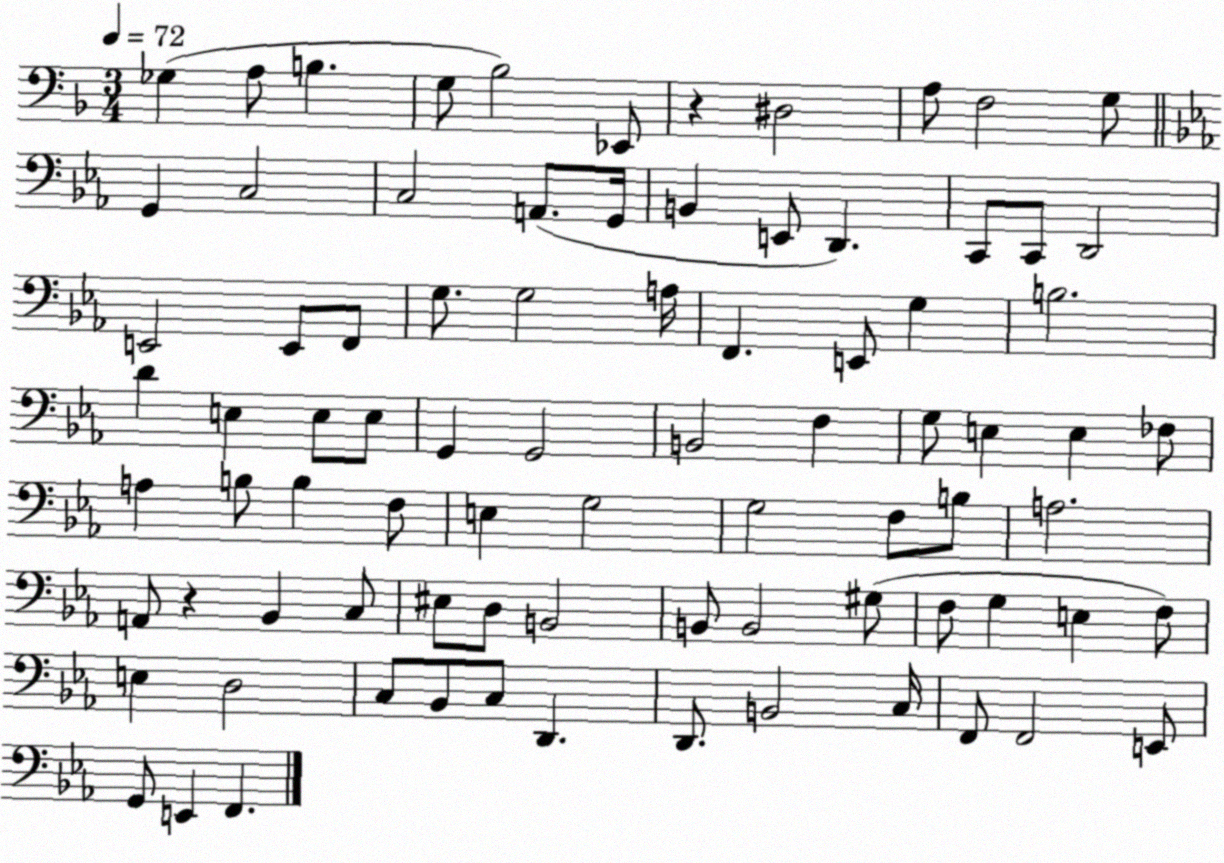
X:1
T:
M:3/4
L:1/8
Q:1/4=72
K:F clef=bass
(_G,2 A, =B,3 | G, B,4) _E,, | z2 ^D,4 | A, F,4 G, ||
K:Cm clef=bass
G,,2 C,4 | C,4 (=A,,3/2 G,,/2 | =B,,2 =E,, D,,3) | C,, C,, D,,4 |
=E,,4 =E,, F,, | G,3/2 G,4 =A,/2 | F,,3 =E,, G,2 | =B,6 |
D2 =E,2 =E, =E, | G,,2 G,,4 | =B,,4 F,2 | G, =E,2 =E,2 _F, |
=A,2 =B, =B,2 F, | =E,2 G,4 | G,4 F, =B, | =A,6 |
=A,, z2 B,,2 C, | ^E, D, =B,,4 | =B,, =B,,4 (^G, | F, G,2 =E,2 F,) |
=E,2 D,4 | C, B,, C, D,,3 | D,,3/2 =B,,4 C,/2 | F,, F,,4 =E,, |
G,, =E,,2 F,,3 |]